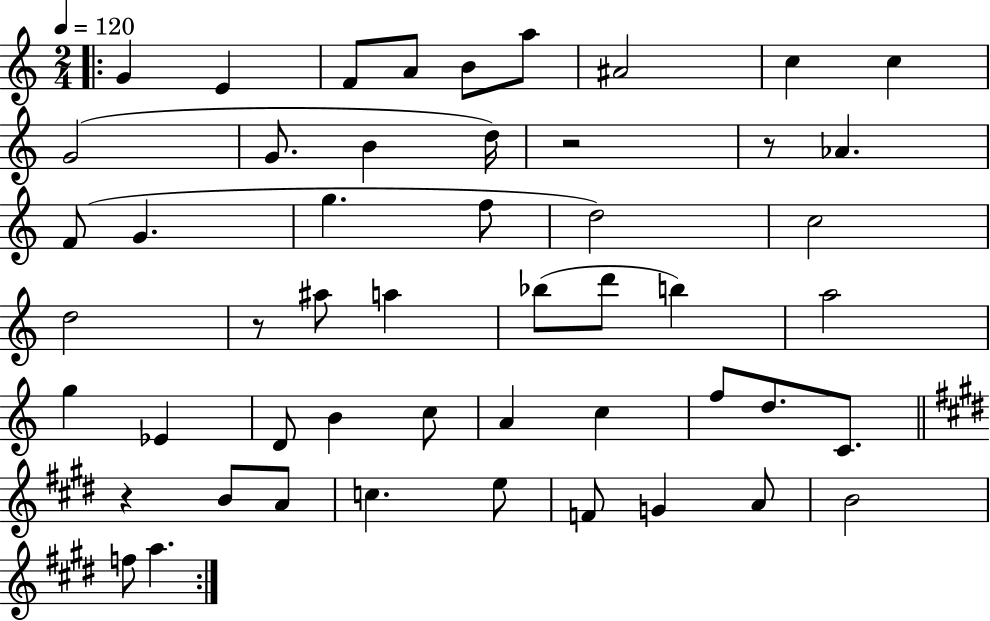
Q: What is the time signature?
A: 2/4